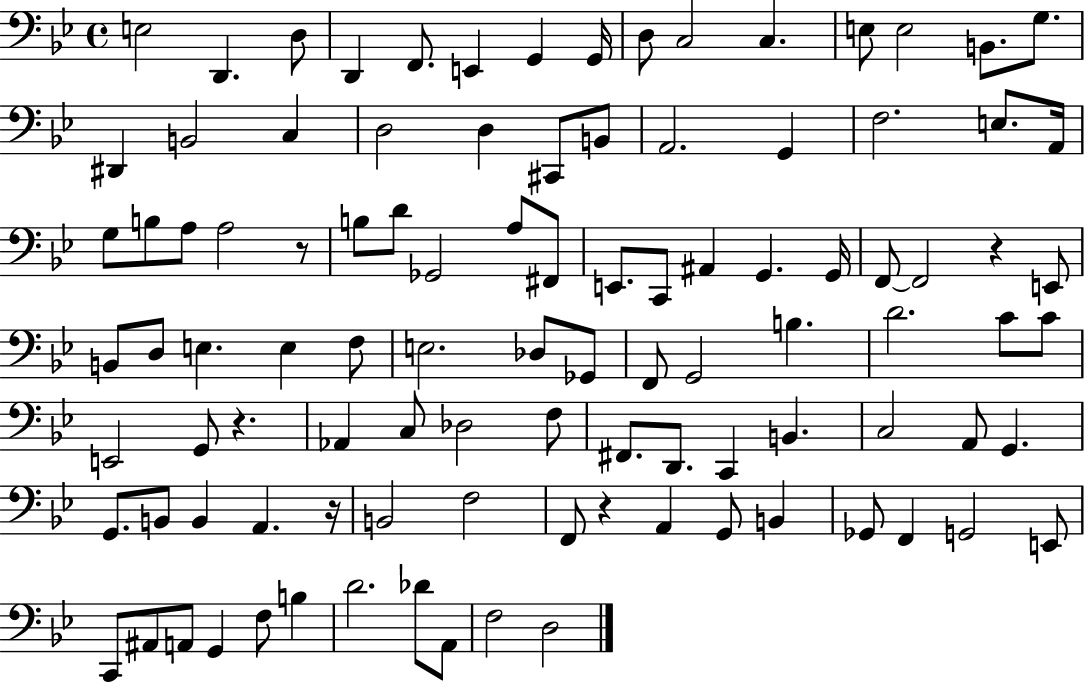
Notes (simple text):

E3/h D2/q. D3/e D2/q F2/e. E2/q G2/q G2/s D3/e C3/h C3/q. E3/e E3/h B2/e. G3/e. D#2/q B2/h C3/q D3/h D3/q C#2/e B2/e A2/h. G2/q F3/h. E3/e. A2/s G3/e B3/e A3/e A3/h R/e B3/e D4/e Gb2/h A3/e F#2/e E2/e. C2/e A#2/q G2/q. G2/s F2/e F2/h R/q E2/e B2/e D3/e E3/q. E3/q F3/e E3/h. Db3/e Gb2/e F2/e G2/h B3/q. D4/h. C4/e C4/e E2/h G2/e R/q. Ab2/q C3/e Db3/h F3/e F#2/e. D2/e. C2/q B2/q. C3/h A2/e G2/q. G2/e. B2/e B2/q A2/q. R/s B2/h F3/h F2/e R/q A2/q G2/e B2/q Gb2/e F2/q G2/h E2/e C2/e A#2/e A2/e G2/q F3/e B3/q D4/h. Db4/e A2/e F3/h D3/h